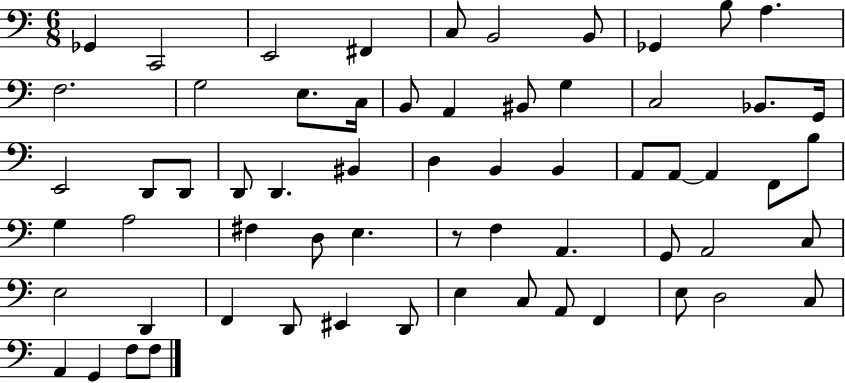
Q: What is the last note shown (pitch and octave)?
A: F3